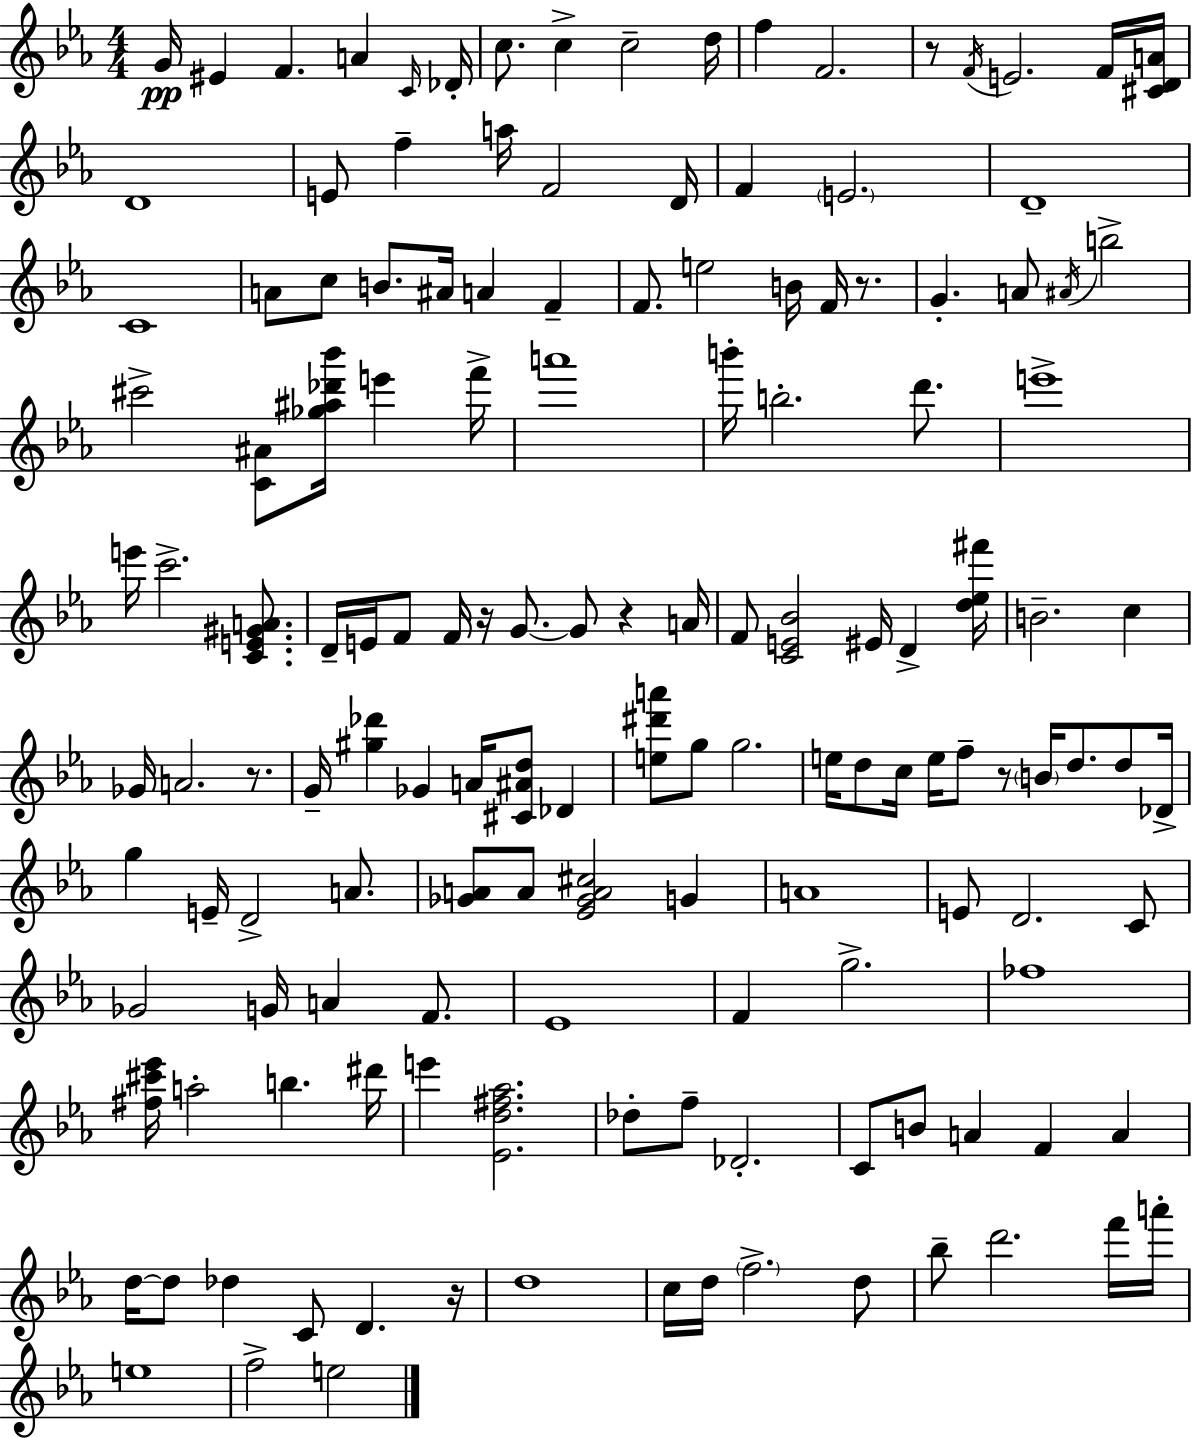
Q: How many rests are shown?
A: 7